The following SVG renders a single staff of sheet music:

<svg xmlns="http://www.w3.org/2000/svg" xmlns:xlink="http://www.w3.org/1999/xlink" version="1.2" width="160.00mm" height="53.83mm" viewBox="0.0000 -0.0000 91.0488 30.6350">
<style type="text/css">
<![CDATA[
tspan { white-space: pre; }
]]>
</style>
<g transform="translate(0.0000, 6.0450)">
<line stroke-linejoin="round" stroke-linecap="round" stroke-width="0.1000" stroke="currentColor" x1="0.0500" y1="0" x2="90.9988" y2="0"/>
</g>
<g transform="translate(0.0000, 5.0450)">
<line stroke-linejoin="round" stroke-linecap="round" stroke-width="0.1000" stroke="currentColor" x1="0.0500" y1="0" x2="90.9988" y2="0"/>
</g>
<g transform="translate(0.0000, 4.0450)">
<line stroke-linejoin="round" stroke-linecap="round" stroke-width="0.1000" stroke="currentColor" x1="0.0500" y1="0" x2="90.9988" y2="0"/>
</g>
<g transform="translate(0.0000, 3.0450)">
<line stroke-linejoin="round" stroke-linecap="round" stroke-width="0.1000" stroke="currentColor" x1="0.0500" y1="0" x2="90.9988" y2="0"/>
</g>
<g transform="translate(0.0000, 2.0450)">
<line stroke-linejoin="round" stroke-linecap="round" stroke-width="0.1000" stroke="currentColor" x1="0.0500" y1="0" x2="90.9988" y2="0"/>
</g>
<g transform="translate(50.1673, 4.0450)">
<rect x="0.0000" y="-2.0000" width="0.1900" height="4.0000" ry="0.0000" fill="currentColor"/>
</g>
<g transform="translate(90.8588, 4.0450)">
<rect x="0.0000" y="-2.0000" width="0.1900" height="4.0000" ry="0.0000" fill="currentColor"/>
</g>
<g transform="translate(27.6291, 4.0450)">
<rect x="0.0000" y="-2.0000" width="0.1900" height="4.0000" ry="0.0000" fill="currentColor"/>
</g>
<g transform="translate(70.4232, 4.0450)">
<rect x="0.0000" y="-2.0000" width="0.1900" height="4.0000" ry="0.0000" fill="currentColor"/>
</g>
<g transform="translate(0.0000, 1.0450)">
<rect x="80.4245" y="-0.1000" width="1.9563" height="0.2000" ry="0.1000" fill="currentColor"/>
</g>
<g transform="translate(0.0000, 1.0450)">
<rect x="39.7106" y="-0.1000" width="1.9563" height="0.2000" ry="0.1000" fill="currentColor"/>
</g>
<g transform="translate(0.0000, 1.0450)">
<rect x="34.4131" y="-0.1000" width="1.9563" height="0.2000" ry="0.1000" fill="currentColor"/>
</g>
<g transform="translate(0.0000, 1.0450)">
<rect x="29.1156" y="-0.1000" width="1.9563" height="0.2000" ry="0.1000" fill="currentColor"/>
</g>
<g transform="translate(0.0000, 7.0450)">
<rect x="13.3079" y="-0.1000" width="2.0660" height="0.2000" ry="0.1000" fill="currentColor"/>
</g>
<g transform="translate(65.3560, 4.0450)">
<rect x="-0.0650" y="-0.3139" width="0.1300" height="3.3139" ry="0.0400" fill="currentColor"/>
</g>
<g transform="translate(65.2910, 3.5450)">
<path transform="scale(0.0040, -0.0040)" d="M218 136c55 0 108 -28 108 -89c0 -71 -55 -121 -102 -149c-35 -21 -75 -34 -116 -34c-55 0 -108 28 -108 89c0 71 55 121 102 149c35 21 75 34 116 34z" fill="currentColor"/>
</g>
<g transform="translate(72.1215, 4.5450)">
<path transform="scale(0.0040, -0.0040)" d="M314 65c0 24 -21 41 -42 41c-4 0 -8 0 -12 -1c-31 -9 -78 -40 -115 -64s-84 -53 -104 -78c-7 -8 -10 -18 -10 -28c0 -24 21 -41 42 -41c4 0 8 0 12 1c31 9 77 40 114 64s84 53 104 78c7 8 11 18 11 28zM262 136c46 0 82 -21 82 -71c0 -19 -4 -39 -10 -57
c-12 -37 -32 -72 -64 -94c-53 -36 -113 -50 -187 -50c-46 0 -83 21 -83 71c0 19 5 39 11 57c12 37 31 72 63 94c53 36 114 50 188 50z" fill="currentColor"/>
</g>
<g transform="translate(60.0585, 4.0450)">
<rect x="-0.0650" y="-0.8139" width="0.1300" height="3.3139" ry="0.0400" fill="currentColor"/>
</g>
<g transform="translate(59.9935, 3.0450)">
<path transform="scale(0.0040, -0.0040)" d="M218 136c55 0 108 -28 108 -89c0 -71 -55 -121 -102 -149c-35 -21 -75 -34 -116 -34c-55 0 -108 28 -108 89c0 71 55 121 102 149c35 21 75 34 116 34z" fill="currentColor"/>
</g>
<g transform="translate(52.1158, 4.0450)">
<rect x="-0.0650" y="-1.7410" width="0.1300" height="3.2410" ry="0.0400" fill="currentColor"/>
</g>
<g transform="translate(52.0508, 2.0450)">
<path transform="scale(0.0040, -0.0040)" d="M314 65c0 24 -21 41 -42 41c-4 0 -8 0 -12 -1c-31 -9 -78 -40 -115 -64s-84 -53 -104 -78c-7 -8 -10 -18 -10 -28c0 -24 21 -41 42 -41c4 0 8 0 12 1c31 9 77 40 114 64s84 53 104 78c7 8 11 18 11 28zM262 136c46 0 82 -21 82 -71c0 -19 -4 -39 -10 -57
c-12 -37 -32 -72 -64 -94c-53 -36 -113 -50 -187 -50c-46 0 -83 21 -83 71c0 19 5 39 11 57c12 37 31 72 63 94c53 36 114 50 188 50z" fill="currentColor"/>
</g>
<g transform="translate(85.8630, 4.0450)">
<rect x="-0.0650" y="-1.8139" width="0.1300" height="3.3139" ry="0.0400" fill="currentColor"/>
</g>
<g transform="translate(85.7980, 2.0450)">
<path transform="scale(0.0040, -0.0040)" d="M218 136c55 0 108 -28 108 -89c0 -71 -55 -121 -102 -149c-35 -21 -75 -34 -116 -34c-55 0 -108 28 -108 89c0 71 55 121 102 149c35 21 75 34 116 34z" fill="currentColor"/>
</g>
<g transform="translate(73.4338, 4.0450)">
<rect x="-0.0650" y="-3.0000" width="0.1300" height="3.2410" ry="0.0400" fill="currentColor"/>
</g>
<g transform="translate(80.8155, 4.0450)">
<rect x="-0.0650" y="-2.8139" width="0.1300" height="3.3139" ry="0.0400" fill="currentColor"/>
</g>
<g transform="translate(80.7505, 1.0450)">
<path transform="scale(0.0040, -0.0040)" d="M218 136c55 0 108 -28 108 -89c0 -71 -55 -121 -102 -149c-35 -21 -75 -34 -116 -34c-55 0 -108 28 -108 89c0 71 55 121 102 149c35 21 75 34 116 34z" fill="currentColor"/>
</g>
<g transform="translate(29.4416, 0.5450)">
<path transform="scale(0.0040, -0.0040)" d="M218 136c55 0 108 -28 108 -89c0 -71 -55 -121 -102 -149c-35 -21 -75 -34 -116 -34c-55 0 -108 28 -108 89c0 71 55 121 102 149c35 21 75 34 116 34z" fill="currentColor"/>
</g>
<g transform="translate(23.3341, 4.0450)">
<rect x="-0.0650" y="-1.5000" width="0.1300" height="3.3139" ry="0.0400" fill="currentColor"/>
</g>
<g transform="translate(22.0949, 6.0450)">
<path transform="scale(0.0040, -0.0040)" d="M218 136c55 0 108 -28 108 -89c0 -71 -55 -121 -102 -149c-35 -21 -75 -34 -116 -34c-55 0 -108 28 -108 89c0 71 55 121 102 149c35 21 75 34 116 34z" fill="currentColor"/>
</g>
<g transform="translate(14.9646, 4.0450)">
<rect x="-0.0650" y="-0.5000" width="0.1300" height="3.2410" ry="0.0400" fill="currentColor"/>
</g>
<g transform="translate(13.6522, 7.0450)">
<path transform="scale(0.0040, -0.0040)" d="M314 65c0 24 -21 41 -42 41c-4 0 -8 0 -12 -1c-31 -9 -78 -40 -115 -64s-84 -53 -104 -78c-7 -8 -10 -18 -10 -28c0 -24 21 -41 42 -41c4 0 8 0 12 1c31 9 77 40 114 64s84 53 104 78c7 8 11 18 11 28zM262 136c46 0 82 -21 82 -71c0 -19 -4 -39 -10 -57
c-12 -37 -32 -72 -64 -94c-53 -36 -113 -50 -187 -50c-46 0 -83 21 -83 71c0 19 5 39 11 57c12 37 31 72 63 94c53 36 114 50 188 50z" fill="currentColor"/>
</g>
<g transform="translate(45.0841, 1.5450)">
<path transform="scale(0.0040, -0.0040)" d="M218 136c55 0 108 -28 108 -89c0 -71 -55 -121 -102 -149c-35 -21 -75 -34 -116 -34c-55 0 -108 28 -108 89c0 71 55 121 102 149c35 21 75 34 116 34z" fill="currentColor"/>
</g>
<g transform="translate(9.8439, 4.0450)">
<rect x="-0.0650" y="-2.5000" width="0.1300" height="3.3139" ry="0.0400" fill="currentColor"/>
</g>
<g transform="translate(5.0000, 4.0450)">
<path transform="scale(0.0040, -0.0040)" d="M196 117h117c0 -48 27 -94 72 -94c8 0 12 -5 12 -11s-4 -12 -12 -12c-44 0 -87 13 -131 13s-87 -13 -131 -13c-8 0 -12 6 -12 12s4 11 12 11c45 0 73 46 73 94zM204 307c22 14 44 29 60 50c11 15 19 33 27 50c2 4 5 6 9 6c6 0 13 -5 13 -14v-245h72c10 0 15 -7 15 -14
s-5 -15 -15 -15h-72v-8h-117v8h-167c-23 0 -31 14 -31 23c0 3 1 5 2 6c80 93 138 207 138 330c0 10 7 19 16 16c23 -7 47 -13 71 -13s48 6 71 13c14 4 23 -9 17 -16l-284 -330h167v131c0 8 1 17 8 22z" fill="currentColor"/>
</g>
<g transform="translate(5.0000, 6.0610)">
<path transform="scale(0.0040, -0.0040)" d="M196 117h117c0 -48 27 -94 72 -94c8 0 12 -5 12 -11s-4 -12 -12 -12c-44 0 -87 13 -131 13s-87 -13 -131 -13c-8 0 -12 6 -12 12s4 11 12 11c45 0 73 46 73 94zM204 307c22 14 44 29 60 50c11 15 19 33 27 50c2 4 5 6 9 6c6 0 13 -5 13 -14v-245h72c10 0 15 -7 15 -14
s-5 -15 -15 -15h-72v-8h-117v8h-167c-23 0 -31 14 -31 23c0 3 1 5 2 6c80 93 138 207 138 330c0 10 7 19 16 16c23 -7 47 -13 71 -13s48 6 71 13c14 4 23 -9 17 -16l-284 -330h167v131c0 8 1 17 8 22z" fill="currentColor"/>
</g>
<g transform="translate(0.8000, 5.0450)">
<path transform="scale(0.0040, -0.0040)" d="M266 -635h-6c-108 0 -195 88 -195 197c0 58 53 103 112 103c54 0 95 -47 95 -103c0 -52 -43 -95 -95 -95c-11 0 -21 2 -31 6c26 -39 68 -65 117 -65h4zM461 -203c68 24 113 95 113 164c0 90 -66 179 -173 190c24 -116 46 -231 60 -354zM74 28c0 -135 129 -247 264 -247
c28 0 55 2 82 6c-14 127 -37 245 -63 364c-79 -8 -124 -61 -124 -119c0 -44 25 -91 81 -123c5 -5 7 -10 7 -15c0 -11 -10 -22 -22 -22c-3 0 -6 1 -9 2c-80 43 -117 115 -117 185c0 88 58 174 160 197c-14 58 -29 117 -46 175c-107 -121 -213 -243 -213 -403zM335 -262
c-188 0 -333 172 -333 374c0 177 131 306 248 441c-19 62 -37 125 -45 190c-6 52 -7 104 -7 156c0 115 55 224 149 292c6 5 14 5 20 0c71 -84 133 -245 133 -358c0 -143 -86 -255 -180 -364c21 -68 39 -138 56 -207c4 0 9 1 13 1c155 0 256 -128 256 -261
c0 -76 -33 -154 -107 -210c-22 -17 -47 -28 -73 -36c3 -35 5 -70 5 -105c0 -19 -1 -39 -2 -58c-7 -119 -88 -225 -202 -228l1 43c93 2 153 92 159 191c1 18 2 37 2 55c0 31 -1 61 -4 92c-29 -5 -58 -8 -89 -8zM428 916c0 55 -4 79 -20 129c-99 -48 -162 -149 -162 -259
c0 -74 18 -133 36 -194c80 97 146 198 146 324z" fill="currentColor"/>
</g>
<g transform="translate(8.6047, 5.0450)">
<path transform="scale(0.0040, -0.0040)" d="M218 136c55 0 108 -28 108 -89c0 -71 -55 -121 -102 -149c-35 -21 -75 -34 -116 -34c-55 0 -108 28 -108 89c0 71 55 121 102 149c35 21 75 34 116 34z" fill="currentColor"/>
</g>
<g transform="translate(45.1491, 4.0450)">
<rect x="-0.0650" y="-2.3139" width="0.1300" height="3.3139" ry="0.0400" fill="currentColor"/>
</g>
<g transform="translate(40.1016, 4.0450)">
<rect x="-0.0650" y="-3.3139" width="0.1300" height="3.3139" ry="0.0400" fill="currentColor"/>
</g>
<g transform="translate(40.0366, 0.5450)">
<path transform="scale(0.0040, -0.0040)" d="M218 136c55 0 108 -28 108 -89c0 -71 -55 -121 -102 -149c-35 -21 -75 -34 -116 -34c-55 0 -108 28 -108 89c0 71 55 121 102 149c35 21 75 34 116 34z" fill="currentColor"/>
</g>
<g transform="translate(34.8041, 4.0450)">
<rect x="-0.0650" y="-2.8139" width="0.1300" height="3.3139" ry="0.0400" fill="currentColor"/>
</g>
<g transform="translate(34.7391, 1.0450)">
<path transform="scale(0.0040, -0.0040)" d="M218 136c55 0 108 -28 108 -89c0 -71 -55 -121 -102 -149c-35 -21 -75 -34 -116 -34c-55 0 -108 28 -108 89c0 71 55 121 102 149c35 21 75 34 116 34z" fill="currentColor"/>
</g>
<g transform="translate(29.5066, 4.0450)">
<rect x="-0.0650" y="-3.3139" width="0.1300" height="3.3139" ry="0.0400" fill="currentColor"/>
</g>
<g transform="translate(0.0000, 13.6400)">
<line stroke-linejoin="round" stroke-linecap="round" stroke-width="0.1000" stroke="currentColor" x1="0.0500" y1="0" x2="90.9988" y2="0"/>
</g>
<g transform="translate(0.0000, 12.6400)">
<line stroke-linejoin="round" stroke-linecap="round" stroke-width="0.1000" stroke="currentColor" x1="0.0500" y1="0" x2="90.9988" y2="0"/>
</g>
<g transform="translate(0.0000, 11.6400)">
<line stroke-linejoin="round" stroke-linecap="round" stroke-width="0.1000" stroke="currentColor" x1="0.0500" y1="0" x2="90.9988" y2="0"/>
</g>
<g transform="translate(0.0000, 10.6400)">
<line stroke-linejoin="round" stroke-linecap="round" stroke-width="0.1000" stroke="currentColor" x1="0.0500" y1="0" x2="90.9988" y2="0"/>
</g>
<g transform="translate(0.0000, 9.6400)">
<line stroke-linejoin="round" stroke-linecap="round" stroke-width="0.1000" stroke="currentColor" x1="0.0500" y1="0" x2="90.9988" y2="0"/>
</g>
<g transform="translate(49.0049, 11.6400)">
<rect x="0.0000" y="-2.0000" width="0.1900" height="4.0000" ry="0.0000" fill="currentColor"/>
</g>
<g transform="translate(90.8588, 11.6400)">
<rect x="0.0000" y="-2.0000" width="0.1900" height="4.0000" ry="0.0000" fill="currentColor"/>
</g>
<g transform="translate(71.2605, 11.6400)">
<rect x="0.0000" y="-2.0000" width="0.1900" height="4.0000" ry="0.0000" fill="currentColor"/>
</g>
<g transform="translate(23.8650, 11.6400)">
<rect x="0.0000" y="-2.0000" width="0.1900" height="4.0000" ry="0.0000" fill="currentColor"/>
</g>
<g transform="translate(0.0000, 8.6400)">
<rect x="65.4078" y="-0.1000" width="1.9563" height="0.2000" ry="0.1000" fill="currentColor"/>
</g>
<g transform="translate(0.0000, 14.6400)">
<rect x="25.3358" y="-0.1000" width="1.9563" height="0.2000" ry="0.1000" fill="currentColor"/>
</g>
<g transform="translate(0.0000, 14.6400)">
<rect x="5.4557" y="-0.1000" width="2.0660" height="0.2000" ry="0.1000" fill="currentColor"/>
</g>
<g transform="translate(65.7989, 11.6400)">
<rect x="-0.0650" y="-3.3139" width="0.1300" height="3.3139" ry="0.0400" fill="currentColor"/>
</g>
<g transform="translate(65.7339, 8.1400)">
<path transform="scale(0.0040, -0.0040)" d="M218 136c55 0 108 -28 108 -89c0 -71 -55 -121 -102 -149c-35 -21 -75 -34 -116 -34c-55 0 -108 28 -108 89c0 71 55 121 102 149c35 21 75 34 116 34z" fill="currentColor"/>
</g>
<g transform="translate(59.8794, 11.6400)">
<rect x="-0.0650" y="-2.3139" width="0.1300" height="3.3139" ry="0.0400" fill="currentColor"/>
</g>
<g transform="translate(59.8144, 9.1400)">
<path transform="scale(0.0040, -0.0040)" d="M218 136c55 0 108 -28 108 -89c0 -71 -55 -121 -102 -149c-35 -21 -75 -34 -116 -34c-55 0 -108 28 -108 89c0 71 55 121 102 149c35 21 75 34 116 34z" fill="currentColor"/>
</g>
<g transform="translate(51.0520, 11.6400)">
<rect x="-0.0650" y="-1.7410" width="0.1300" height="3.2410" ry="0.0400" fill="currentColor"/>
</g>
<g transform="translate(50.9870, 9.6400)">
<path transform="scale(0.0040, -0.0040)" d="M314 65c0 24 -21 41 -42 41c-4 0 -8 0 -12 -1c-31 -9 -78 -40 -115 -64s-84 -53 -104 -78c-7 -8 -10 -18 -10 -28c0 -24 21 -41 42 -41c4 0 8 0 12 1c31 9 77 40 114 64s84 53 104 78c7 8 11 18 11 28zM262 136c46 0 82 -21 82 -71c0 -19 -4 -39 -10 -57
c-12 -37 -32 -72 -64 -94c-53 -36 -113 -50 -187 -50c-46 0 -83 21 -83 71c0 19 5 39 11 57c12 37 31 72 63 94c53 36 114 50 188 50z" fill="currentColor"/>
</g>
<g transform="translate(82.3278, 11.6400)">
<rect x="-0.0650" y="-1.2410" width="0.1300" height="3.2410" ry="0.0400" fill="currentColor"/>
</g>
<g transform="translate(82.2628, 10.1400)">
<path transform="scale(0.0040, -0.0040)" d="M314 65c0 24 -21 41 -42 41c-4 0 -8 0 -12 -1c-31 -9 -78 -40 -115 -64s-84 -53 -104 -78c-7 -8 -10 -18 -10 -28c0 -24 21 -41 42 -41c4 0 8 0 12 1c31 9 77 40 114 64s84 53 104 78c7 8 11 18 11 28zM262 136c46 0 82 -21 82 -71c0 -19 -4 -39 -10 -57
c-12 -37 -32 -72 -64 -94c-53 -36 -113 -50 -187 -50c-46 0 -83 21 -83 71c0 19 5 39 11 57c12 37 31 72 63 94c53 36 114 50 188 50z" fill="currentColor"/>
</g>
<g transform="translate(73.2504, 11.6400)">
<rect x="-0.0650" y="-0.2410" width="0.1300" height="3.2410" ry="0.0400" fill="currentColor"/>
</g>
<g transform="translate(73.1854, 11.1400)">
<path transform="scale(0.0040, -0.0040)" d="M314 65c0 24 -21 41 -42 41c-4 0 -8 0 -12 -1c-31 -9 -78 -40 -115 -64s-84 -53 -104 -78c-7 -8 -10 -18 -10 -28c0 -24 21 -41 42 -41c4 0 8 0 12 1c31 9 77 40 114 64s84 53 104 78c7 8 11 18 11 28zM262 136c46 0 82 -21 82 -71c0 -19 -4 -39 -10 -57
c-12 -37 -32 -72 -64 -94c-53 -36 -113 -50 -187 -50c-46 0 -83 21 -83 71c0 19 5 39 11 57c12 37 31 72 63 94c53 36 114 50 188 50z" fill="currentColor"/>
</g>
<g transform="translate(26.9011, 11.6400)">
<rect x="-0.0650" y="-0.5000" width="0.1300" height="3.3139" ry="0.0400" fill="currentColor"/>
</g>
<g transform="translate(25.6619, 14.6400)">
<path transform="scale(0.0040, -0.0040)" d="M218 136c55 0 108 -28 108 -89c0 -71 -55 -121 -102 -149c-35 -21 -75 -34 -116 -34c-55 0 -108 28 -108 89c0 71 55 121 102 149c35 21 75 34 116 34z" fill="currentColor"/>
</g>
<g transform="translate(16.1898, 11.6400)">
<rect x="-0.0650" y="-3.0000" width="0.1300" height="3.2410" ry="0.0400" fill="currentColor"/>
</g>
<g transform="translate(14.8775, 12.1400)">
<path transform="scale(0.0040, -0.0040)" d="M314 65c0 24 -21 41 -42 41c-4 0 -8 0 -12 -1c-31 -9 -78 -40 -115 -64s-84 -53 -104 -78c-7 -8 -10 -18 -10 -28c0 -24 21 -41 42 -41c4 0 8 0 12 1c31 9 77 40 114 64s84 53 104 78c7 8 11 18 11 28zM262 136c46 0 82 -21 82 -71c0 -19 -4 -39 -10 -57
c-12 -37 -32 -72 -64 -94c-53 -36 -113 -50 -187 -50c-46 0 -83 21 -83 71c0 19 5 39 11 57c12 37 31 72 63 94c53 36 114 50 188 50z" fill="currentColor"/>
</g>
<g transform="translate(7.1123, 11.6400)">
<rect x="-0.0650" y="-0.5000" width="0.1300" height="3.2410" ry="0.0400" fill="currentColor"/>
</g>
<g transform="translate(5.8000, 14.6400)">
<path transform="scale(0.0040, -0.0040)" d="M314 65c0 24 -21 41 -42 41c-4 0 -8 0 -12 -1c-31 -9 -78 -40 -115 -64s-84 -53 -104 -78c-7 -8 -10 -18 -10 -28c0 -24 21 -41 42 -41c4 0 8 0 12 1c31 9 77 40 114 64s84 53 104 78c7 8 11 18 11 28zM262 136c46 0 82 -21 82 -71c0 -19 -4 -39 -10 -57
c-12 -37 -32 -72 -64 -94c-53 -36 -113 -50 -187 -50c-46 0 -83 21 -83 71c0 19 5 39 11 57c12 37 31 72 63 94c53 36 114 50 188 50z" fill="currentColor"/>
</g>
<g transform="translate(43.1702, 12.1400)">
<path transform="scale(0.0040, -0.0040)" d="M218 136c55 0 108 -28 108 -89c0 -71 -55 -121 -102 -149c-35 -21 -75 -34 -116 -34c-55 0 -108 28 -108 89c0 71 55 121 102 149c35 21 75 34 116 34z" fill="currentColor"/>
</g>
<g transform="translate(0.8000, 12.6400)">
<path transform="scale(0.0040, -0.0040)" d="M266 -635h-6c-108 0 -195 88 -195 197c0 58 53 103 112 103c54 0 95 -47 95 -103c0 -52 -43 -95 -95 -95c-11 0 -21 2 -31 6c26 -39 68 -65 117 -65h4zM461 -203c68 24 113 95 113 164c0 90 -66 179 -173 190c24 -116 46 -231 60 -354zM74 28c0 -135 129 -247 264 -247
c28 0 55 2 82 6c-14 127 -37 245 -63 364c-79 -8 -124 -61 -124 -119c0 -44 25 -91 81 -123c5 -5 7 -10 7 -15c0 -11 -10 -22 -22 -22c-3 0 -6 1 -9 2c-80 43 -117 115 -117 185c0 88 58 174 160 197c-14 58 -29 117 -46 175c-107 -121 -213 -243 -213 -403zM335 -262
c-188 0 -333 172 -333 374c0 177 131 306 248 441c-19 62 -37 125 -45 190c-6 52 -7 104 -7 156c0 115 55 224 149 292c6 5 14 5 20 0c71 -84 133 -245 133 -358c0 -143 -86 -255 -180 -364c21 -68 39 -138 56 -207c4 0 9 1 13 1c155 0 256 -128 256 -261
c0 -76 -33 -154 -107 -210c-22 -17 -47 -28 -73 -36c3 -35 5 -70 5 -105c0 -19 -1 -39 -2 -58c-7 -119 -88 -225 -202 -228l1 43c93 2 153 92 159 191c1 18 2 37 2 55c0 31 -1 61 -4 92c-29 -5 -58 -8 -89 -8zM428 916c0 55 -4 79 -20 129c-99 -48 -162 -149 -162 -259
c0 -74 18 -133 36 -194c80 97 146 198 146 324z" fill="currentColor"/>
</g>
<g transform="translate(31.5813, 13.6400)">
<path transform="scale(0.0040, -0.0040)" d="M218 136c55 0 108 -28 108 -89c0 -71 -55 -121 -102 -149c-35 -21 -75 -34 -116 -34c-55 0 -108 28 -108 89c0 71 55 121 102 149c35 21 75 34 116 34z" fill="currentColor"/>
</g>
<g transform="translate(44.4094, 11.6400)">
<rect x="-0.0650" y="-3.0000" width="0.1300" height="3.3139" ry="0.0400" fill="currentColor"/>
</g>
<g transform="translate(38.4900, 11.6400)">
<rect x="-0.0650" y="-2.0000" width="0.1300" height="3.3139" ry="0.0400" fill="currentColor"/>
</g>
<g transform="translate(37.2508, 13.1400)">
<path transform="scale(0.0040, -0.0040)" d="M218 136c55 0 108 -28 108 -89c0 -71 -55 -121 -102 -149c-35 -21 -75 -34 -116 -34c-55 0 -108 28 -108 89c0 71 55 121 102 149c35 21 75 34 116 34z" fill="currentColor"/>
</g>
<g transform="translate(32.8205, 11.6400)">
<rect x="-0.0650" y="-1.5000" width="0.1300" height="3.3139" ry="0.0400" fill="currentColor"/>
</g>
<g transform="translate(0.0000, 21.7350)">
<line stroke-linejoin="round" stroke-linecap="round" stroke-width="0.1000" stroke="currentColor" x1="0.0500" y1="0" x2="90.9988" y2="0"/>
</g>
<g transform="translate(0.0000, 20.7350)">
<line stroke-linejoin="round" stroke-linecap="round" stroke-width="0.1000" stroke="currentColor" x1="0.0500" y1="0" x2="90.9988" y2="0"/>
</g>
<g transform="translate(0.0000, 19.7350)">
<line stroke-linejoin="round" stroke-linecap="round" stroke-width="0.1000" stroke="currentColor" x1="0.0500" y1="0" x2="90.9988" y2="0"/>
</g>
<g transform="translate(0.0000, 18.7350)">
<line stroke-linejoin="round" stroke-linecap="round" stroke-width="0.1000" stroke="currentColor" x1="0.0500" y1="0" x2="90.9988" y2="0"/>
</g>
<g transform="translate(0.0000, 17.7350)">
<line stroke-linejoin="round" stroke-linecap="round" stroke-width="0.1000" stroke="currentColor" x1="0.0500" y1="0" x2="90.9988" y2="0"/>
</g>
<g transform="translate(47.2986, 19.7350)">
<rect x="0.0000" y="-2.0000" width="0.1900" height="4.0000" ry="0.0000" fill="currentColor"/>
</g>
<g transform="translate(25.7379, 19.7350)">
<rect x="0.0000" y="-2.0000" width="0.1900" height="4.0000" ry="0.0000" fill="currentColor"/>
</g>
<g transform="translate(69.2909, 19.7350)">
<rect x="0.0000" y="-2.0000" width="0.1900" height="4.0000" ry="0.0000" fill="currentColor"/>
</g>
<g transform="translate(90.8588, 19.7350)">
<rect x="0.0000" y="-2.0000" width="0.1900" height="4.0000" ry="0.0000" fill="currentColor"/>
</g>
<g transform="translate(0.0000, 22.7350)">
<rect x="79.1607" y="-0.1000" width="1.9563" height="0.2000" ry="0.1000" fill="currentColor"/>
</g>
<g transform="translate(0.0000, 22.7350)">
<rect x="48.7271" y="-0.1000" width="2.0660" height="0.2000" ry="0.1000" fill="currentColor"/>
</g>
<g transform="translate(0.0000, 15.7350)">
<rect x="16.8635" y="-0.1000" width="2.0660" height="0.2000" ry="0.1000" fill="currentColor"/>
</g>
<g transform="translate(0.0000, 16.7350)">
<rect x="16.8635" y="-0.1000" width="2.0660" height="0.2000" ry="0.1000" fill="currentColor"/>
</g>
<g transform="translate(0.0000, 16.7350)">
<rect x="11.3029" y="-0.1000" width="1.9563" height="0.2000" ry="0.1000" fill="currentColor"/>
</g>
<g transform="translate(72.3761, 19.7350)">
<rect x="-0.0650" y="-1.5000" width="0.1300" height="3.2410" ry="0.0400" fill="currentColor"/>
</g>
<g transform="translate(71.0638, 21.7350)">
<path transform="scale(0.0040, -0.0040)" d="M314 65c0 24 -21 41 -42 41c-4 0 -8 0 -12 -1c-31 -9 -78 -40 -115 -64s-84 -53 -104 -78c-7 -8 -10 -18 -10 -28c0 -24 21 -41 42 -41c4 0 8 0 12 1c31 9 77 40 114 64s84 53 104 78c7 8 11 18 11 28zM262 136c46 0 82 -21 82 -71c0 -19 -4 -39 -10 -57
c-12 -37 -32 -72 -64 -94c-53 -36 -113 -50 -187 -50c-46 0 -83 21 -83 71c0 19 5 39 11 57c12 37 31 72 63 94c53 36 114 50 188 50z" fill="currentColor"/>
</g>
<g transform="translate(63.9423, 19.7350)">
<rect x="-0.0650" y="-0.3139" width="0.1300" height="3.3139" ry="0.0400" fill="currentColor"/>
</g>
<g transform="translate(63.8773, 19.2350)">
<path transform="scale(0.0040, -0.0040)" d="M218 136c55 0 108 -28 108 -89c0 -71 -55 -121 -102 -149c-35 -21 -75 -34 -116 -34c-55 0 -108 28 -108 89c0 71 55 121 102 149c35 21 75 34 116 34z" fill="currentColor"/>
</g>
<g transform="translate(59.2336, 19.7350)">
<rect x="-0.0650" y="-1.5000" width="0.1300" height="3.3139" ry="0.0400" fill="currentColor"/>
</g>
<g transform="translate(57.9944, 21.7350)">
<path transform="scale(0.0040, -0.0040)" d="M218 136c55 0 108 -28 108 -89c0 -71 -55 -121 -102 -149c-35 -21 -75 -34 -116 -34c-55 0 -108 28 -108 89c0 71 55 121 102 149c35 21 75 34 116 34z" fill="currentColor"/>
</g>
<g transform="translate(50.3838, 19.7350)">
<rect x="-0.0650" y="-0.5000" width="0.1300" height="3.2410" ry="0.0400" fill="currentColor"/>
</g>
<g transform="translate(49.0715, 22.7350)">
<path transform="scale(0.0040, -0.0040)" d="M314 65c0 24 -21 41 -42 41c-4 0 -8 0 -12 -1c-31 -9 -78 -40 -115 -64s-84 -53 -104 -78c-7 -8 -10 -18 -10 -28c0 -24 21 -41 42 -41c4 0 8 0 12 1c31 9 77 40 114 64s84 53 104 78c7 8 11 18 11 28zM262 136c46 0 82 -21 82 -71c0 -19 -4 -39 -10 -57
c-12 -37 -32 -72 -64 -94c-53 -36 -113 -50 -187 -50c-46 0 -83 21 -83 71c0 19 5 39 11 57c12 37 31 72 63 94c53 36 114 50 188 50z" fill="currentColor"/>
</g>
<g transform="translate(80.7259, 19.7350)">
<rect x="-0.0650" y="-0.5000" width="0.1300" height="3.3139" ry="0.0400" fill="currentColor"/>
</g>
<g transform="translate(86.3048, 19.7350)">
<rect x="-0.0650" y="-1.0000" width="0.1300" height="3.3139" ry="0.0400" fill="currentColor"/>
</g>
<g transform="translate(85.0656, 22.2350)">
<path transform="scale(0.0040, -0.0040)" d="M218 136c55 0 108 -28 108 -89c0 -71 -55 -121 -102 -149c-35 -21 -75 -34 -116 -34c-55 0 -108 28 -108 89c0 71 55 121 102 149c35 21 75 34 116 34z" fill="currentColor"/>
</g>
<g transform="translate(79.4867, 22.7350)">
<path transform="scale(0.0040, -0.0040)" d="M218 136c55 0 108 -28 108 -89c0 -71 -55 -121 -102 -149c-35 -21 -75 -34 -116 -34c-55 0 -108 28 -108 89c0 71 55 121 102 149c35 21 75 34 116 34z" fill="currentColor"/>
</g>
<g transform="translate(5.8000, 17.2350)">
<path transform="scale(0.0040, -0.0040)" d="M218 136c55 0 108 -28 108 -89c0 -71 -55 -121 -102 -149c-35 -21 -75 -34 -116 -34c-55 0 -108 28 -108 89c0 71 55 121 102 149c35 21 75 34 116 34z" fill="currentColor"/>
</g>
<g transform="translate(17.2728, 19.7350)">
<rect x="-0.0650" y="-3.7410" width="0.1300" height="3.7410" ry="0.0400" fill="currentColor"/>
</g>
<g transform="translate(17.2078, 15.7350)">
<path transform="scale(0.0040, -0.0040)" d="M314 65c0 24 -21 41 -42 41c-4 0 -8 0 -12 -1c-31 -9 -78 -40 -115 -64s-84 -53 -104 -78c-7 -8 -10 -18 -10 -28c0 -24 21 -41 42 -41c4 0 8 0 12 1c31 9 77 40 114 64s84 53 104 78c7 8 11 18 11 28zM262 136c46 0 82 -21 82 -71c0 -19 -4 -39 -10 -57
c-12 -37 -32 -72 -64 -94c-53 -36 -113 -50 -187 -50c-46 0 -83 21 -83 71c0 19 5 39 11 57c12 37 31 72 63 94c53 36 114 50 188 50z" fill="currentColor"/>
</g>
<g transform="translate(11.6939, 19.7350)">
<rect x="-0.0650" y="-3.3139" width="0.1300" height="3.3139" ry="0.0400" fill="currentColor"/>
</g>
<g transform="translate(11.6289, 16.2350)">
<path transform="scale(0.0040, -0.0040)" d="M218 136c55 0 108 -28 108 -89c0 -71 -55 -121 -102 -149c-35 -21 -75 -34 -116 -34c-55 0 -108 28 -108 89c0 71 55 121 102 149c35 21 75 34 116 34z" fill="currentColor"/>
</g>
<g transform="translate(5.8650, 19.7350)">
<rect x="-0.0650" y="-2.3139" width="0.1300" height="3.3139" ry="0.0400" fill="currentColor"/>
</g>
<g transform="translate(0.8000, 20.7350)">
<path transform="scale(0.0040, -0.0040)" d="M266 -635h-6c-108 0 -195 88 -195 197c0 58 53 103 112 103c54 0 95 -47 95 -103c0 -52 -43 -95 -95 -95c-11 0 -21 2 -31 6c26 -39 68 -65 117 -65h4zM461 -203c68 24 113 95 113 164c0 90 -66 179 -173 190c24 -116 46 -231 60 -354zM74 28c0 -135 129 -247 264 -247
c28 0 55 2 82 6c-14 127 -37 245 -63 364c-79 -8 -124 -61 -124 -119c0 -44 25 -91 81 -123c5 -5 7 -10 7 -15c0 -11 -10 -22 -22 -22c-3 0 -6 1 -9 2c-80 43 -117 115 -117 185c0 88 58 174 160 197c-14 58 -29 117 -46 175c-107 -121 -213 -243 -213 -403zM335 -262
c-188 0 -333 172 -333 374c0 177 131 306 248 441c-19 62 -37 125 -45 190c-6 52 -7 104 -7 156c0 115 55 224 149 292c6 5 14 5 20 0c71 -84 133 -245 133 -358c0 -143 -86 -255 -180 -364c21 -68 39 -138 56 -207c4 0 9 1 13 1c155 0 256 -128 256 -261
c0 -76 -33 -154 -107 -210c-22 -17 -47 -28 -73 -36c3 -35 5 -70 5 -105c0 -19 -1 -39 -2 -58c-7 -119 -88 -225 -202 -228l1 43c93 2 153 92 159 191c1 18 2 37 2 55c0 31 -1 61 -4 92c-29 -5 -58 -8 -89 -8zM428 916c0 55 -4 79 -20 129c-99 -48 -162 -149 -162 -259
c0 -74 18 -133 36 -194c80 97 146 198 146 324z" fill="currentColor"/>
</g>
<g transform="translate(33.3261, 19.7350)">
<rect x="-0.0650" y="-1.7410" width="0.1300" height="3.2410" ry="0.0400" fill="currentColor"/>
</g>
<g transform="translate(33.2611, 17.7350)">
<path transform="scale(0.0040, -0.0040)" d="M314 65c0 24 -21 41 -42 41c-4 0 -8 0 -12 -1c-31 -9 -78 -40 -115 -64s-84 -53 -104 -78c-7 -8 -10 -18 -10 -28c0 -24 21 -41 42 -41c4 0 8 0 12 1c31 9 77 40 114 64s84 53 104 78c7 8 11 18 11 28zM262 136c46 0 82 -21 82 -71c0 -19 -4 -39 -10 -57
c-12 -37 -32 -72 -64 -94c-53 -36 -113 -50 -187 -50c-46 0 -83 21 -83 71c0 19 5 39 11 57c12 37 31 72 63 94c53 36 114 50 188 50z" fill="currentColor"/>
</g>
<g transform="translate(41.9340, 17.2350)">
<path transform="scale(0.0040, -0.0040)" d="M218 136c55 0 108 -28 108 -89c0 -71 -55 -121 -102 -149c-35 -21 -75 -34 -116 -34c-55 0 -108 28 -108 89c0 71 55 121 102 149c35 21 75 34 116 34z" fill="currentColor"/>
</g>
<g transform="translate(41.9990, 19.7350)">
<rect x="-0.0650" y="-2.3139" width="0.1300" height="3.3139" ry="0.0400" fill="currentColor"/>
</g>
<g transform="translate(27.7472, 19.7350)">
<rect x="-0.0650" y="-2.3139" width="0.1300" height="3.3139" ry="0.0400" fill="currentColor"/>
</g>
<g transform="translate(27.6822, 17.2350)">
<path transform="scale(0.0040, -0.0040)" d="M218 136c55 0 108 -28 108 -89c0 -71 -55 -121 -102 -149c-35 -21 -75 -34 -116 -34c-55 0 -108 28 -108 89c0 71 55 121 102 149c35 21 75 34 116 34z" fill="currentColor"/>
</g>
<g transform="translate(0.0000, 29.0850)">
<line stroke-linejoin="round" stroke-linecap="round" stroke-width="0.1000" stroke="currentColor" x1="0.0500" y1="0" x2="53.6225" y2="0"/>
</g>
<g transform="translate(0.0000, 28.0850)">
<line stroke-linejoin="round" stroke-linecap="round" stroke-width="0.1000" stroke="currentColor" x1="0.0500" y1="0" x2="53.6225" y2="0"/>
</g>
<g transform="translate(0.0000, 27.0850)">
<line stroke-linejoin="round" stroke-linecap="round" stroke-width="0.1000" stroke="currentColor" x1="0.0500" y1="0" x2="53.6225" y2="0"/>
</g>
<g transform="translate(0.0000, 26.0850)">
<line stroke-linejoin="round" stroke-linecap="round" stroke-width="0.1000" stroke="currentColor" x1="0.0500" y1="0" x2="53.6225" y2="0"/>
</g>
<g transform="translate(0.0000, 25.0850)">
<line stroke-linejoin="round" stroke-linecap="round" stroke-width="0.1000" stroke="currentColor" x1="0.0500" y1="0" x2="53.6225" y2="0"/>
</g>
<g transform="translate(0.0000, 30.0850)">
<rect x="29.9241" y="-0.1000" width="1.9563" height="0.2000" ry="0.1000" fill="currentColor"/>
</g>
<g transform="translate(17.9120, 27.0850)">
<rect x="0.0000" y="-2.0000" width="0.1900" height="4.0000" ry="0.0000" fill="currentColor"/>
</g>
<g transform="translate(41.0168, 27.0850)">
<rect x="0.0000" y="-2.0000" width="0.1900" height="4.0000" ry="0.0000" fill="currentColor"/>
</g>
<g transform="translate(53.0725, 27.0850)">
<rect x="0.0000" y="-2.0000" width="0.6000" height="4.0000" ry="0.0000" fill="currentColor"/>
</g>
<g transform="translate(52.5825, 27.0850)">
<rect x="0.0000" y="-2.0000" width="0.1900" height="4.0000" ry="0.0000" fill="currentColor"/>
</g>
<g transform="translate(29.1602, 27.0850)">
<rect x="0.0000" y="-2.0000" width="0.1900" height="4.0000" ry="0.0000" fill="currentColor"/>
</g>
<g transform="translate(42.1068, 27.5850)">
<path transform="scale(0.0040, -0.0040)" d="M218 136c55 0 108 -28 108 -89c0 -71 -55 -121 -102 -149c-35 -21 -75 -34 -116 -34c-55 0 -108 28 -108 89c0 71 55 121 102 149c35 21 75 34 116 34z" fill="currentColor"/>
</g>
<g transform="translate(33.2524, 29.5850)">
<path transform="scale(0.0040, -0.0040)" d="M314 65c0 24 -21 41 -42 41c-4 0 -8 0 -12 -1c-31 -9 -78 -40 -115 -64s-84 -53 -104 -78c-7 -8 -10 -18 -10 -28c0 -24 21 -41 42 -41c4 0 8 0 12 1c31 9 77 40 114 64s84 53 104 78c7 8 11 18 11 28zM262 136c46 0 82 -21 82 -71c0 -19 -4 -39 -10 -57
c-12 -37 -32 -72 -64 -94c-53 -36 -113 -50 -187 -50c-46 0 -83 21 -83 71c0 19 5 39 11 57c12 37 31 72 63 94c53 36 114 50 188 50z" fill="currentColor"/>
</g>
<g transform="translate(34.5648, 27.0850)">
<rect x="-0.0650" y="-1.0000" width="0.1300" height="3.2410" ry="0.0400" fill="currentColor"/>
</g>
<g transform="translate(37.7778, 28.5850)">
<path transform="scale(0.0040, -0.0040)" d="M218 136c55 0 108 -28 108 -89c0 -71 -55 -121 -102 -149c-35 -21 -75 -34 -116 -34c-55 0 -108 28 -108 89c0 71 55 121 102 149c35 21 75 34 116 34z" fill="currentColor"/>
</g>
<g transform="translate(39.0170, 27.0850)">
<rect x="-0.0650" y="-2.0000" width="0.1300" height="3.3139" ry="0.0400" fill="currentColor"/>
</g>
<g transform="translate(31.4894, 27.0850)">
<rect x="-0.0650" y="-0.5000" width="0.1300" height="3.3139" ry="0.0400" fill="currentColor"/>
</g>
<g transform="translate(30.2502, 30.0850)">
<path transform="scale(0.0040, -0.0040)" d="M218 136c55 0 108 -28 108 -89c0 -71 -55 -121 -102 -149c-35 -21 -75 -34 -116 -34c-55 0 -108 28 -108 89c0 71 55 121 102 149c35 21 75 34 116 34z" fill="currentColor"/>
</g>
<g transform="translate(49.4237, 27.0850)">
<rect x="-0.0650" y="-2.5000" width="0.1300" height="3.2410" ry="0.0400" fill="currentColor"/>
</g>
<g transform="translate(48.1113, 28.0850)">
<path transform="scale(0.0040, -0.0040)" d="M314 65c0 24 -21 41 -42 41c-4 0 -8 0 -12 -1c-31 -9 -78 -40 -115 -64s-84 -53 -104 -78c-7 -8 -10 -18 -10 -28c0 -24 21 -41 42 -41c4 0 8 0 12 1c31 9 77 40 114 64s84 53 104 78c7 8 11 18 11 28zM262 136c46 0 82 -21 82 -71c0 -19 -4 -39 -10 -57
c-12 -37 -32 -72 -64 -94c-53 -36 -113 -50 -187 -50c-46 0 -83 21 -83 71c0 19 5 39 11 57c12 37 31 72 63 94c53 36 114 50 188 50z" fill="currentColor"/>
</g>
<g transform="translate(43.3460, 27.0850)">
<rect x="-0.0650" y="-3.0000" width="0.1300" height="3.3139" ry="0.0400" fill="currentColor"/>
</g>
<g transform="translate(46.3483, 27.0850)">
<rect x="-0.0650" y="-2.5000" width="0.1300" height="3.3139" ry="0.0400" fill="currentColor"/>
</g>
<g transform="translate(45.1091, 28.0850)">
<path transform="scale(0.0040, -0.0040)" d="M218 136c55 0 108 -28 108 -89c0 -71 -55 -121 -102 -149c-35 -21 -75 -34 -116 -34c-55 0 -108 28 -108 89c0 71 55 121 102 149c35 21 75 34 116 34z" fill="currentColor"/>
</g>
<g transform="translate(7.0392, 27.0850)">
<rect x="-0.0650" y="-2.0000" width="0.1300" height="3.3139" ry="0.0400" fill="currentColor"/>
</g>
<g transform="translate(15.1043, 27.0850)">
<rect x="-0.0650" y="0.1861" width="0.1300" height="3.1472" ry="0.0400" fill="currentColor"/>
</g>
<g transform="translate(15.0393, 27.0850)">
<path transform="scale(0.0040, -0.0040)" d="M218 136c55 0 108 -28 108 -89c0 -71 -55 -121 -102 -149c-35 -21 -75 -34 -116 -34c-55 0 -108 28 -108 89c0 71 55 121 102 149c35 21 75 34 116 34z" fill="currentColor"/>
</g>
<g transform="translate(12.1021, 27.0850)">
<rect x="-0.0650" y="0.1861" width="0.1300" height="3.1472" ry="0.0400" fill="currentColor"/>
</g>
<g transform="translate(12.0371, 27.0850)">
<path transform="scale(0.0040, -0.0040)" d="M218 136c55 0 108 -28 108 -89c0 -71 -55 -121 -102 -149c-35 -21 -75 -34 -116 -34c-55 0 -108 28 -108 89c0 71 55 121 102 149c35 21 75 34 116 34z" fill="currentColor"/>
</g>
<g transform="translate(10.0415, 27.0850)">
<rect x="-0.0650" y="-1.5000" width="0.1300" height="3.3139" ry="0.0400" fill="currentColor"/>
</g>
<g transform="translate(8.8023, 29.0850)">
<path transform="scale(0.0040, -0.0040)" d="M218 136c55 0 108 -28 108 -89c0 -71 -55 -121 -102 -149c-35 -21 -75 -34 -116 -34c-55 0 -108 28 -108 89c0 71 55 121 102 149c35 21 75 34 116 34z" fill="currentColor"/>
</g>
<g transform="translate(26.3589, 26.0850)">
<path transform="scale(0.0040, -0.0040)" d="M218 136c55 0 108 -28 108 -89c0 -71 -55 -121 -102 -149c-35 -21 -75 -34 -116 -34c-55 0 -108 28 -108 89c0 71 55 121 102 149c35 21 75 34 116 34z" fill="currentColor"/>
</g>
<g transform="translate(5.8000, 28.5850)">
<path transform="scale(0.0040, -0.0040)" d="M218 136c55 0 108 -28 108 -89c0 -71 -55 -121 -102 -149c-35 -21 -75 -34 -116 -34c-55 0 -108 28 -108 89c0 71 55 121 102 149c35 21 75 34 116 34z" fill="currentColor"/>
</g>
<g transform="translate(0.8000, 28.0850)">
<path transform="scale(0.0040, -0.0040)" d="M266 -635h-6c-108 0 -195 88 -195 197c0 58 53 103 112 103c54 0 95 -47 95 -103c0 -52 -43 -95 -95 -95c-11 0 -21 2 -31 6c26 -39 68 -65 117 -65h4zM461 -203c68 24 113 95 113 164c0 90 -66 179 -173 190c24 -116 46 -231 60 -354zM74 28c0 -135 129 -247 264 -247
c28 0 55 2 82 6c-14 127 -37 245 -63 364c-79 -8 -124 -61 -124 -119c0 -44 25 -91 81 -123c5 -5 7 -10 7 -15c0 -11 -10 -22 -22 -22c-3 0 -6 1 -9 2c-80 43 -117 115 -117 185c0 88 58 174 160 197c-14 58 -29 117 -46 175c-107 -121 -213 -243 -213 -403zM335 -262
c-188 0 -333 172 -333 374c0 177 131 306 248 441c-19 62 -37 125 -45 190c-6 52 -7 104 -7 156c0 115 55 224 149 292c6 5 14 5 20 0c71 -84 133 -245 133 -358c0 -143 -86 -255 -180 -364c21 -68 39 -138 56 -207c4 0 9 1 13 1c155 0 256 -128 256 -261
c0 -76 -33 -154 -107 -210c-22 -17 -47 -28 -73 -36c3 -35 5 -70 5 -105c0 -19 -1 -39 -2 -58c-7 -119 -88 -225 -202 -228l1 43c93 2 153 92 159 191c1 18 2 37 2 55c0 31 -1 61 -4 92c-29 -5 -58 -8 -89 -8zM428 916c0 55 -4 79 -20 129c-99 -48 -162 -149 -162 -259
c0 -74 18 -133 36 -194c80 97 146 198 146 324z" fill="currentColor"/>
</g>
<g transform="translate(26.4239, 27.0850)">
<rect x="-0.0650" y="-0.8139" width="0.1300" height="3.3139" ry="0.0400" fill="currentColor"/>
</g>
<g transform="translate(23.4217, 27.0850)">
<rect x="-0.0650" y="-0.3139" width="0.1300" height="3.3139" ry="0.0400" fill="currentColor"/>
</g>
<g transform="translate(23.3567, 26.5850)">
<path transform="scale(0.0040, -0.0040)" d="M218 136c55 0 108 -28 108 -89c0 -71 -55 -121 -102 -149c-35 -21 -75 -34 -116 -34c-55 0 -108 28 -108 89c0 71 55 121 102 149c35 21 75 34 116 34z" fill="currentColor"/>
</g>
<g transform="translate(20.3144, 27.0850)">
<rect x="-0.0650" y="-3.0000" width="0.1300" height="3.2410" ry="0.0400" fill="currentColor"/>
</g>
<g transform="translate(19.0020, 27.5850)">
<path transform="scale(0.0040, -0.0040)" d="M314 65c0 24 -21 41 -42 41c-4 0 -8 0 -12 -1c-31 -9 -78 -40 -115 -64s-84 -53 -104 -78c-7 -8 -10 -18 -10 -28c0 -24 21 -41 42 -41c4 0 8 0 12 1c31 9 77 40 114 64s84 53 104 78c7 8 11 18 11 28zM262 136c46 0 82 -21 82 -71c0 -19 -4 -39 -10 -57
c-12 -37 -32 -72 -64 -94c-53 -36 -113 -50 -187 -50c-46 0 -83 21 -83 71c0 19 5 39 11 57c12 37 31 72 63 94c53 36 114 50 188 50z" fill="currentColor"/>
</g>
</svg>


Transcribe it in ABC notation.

X:1
T:
M:4/4
L:1/8
K:C
G2 C4 E2 | b2 a2 b2 g2 | f4 d2 c2 | A4 a2 f2 |
C4 A4 | C2 E2 F2 A2 | f4 g2 b2 | c4 e4 |
g2 b2 c'4 | g2 f4 g2 | C4 E2 c2 | E4 C2 D2 |
F2 E2 B2 B2 | A4 c2 d2 | C2 D4 F2 | A2 G2 G4 |]